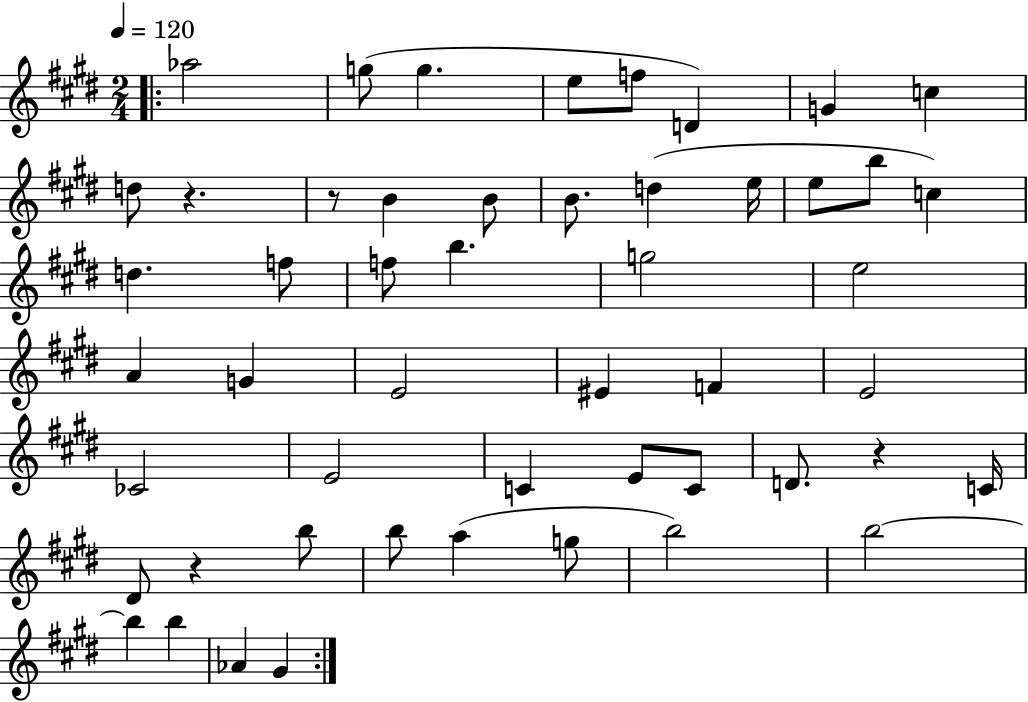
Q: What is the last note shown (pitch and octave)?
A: G#4